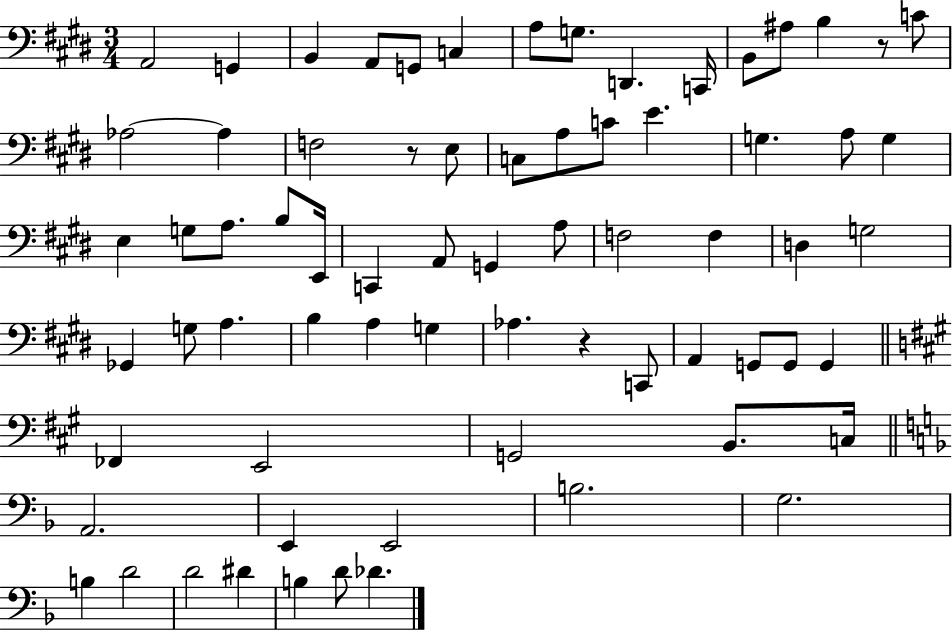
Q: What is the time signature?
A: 3/4